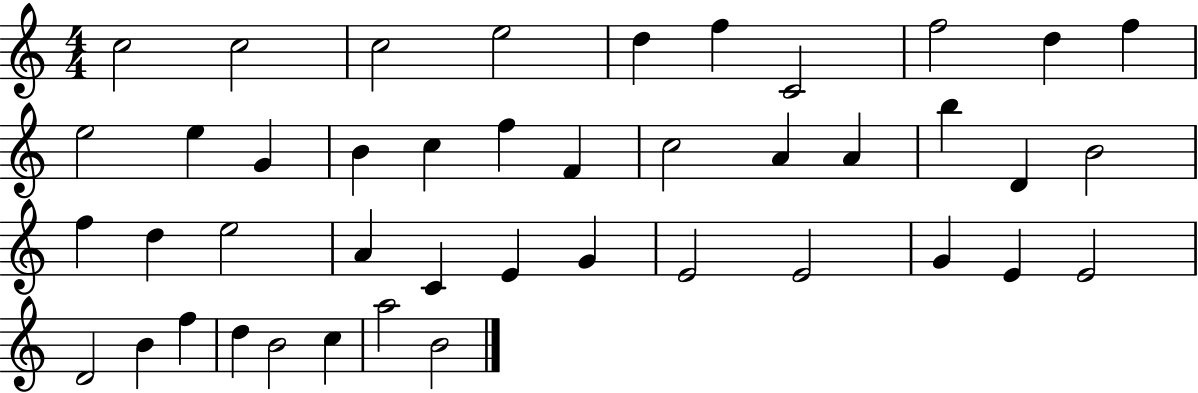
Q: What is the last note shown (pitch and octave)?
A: B4